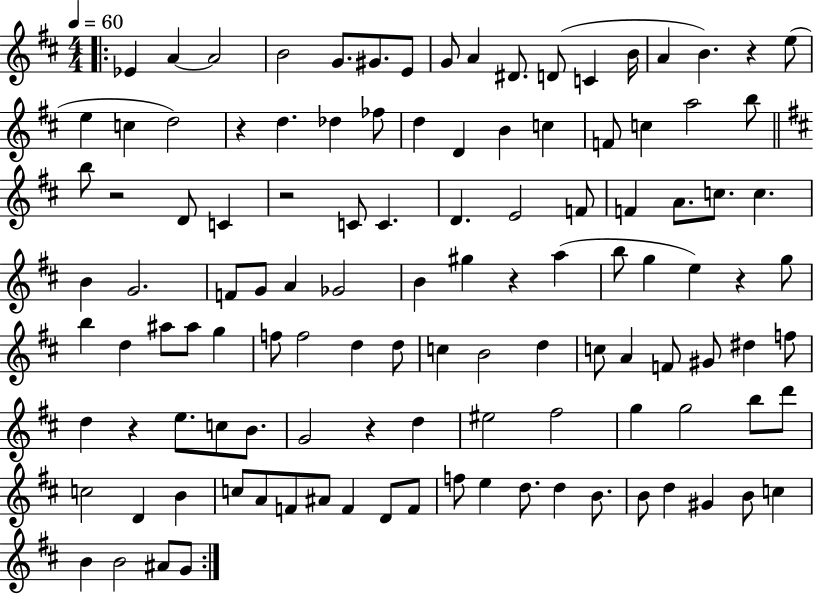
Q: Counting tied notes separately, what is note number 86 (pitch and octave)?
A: C5